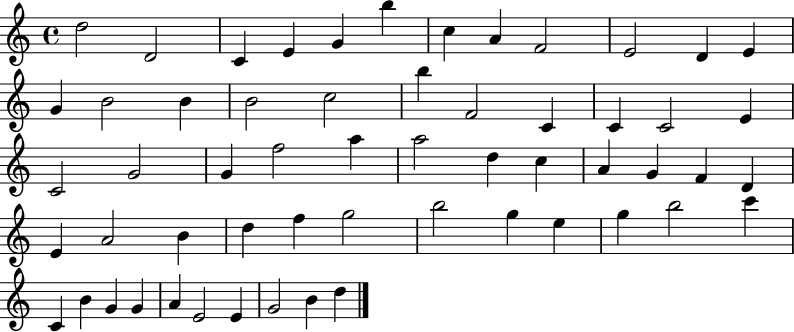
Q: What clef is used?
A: treble